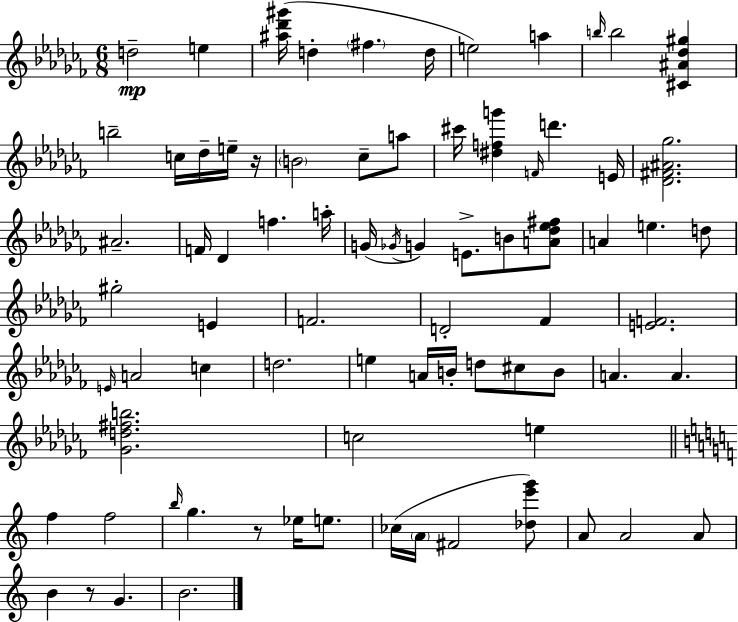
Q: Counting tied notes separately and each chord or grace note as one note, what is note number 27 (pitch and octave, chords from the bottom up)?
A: Db4